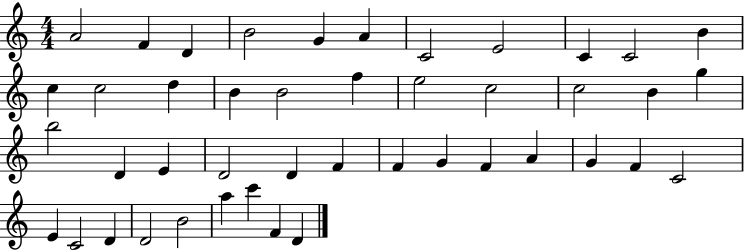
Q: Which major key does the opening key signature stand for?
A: C major